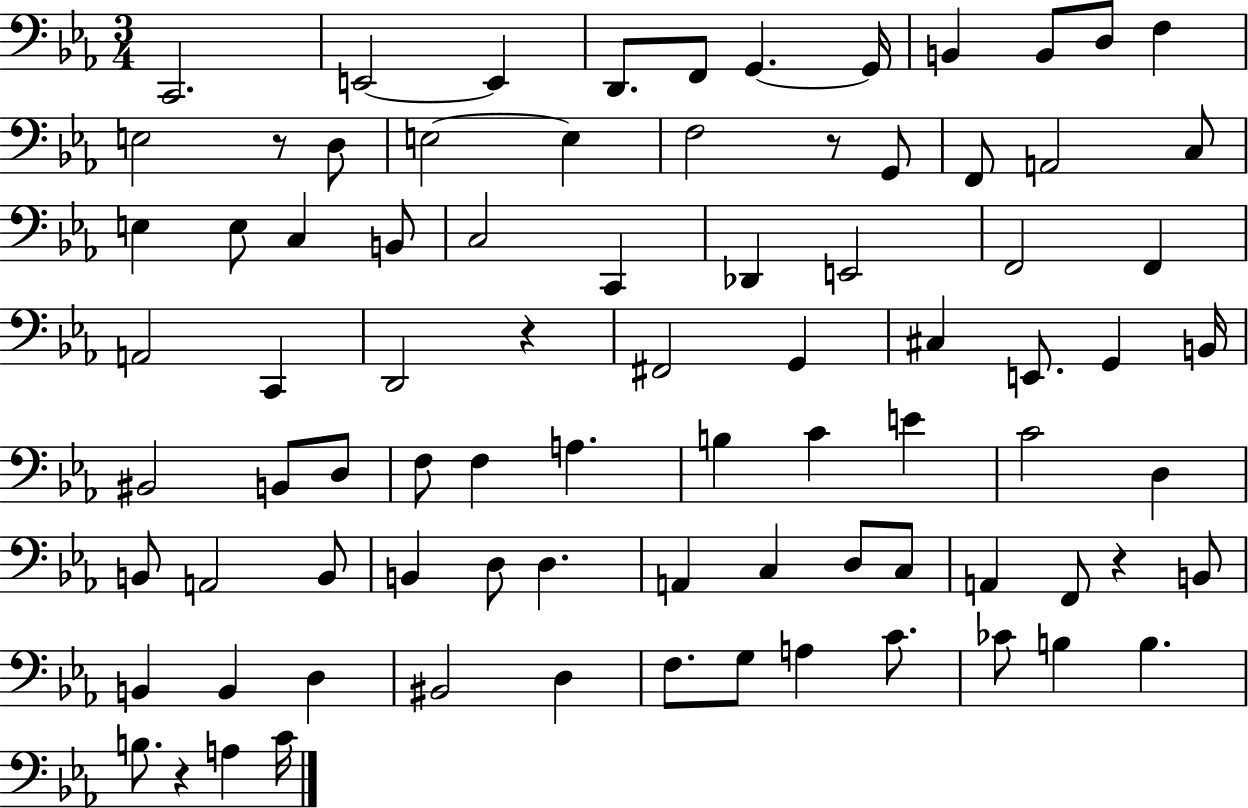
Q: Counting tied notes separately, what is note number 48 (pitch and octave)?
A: E4